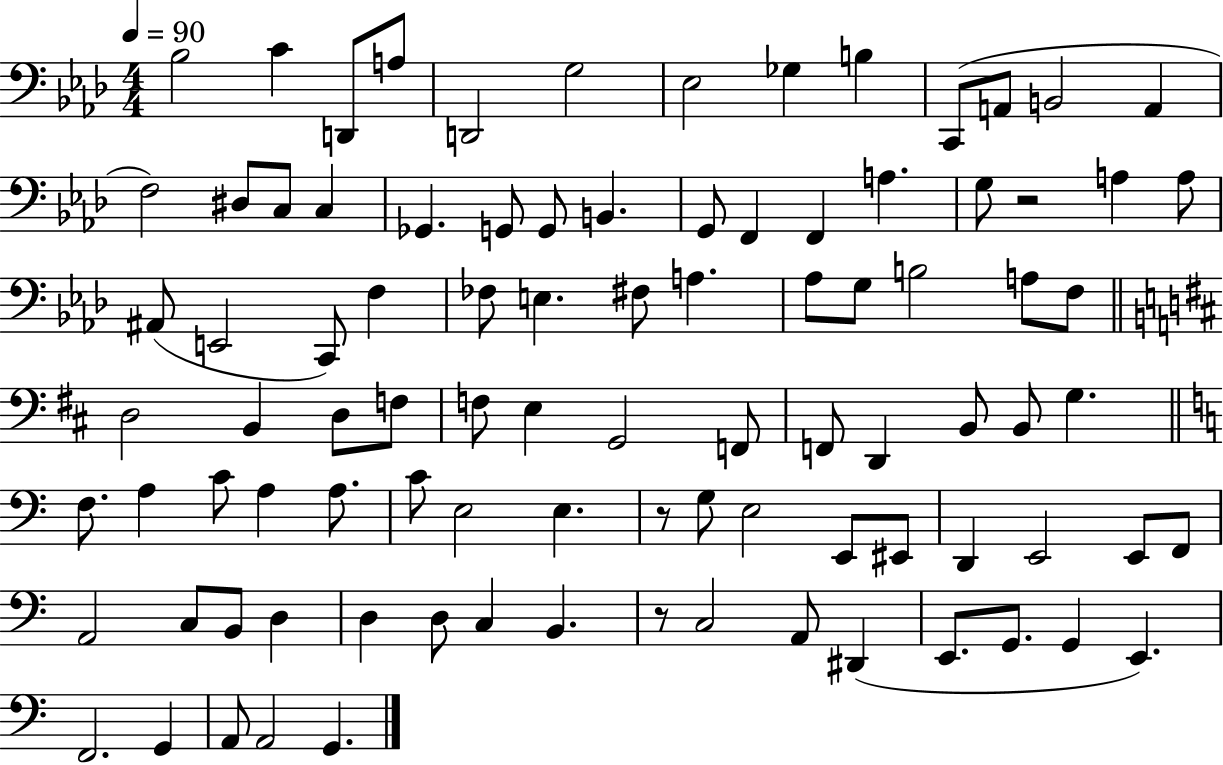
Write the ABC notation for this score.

X:1
T:
M:4/4
L:1/8
Q:1/4=90
K:Ab clef=bass
B,4 C2 =D,, =A, | =D,,4 G,4 | E,4 _G,2 =B,2 | (C,, =A,, =B,,4 =A,,2 |
F,4) ^D, C, C,2 | _G,,3 =G,, =G,, =B,,3 | G,, F,,2 F,,2 =A,3 | G, z4 =A,2 =A, |
(^A,, =E,,4 C,,) F,2 | _F, =E,3 ^F, =A,3 | A, G, =B,4 =A, F, ||
K:D clef=bass
D,4 B,,2 D, =F, | =F, E,2 G,,4 =F,, | =F,, D,,2 B,, B,, G,3 ||
K:C clef=bass
F,3/2 A,2 C A,2 A,3/2 | C E,4 E,3 | z G, E,4 E,, ^E,, | D,,2 E,,4 E,, F,, |
A,,4 C, B,, D,2 | D,2 D, C,2 B,,3 | z C,4 A,, (^D,,2 | E,,3/2 G,,3/2 G,,2 E,,3) |
F,,6 G,,2 | A,, A,,4 G,,3 |]